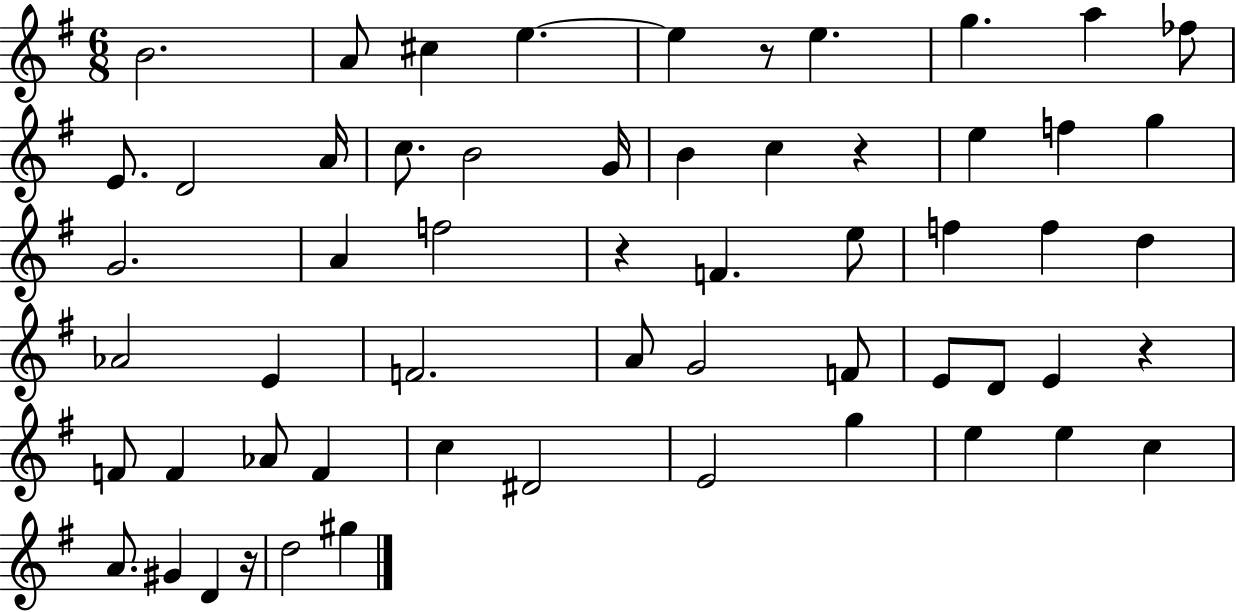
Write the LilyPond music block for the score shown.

{
  \clef treble
  \numericTimeSignature
  \time 6/8
  \key g \major
  b'2. | a'8 cis''4 e''4.~ | e''4 r8 e''4. | g''4. a''4 fes''8 | \break e'8. d'2 a'16 | c''8. b'2 g'16 | b'4 c''4 r4 | e''4 f''4 g''4 | \break g'2. | a'4 f''2 | r4 f'4. e''8 | f''4 f''4 d''4 | \break aes'2 e'4 | f'2. | a'8 g'2 f'8 | e'8 d'8 e'4 r4 | \break f'8 f'4 aes'8 f'4 | c''4 dis'2 | e'2 g''4 | e''4 e''4 c''4 | \break a'8. gis'4 d'4 r16 | d''2 gis''4 | \bar "|."
}